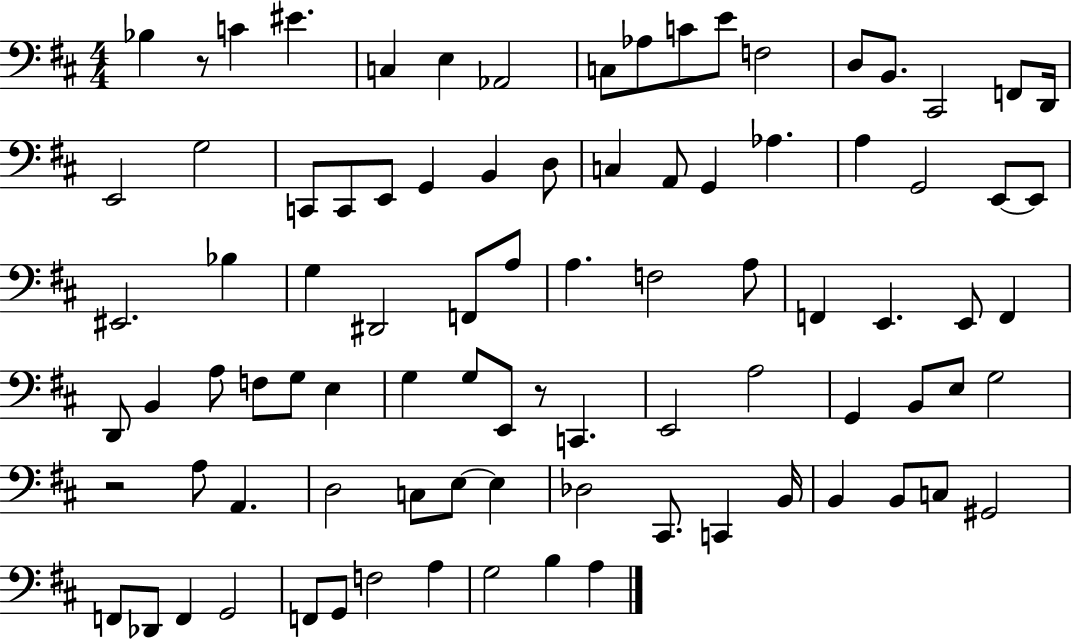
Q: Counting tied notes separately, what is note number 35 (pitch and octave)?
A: G3